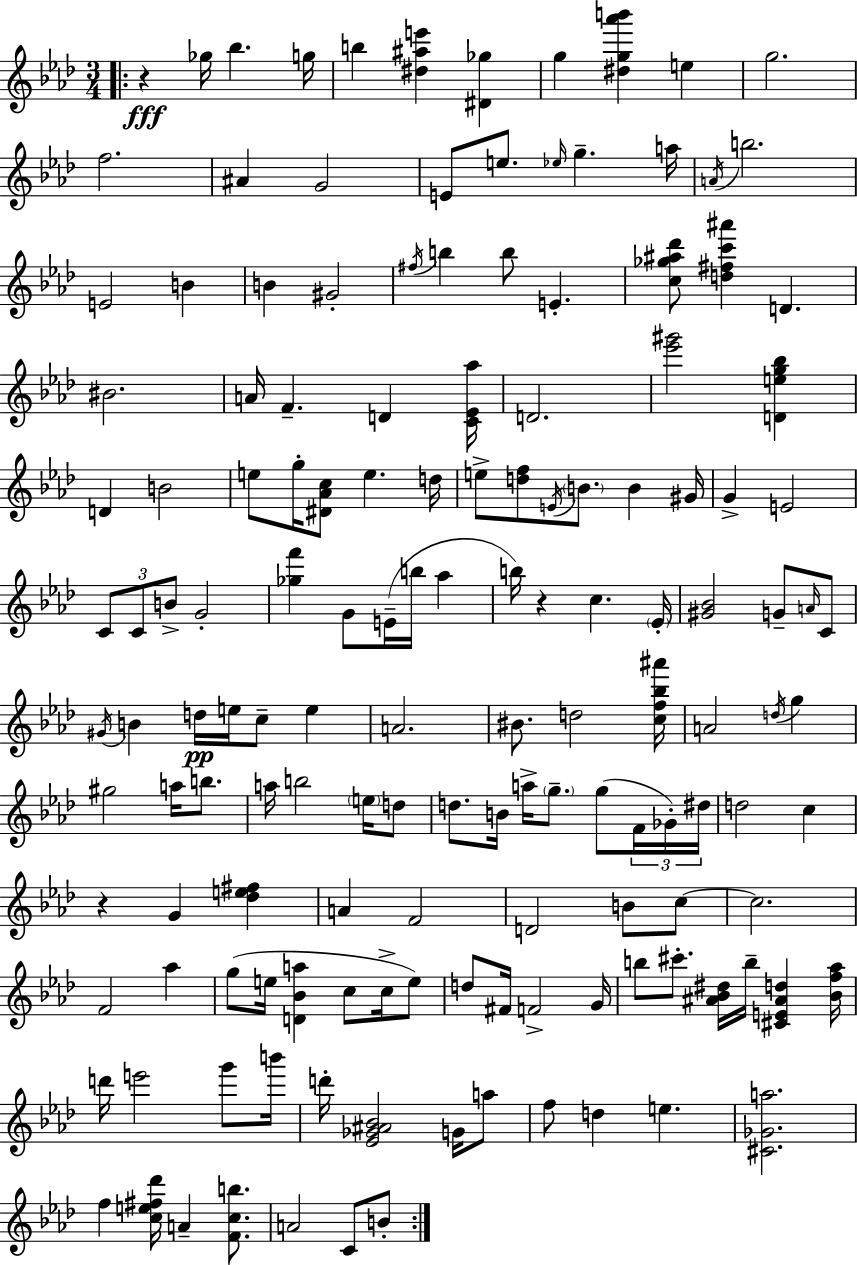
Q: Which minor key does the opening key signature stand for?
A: F minor